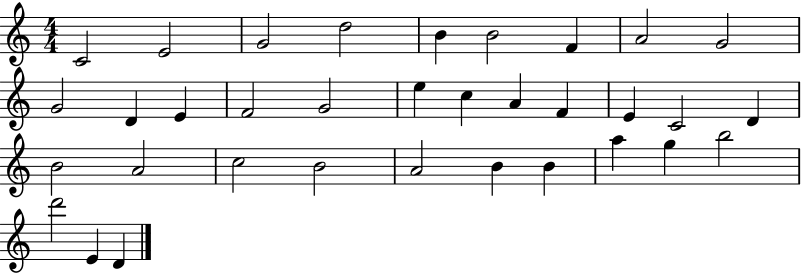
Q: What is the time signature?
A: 4/4